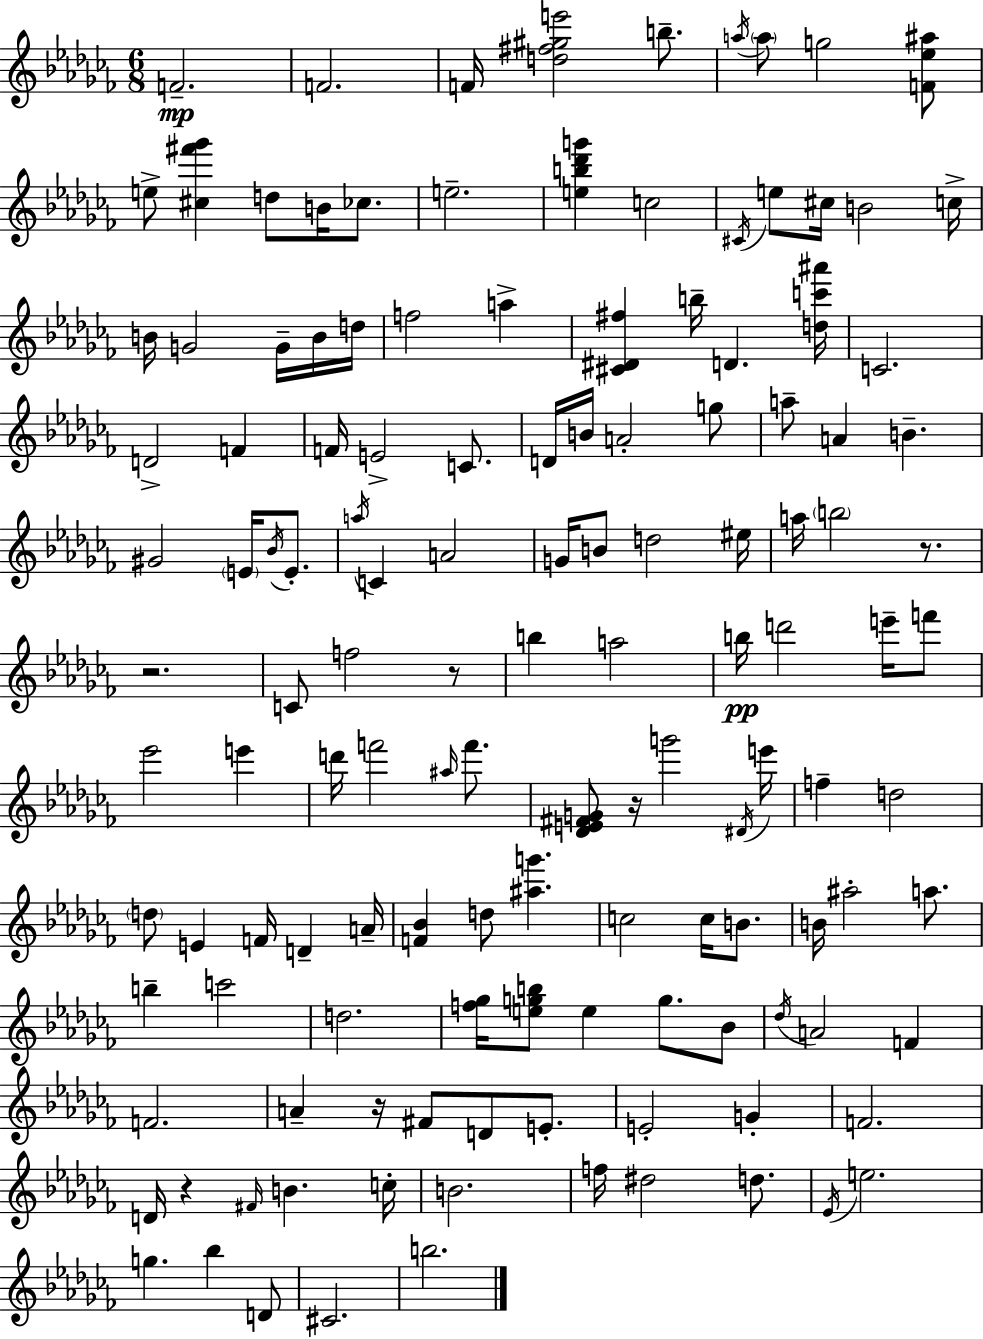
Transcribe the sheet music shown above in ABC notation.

X:1
T:
M:6/8
L:1/8
K:Abm
!mp!!tenuto!=F6 | =F6 | =F/2 [=d^f^g=e']4 !tenuto!=b3/2 | {/=a/2} =a =g4 [=Fe^a] |
!accent!=e [^c^f'g']2 =d =B/2 _c3/2 | !tenuto!=e6 | [=e=bd'=g']2 =c4 | {/^C/2} =e ^c/2 =B4 !accent!=c/2 |
=B/2 =G4 !tenuto!=G/2 =B/2 =d/2 | =f4 !accent!=a2 | [^C^D^f]2 !tenuto!=b/2 =D3 [=d=c'^a']/2 | =C6 |
!accent!=D4 =F2 | =F/2 !accent!=E4 =C3/2 | =D/2 =B/2 .=A4 =g | !tenuto!=a =A2 !tenuto!=B3 |
^G4 =E/2 {/B/2} .=E3/2 | {/=a/2} =C2 =A4 | =G/2 =B =d4 ^e/2 | =a/2 =b4 z3/2 |
z6 | =C =f4 z | =b2 =a4 | !pp!=b/2 =d'4 !tenuto!=e'/2 =f' |
e'4 =e'2 | =d'/2 =f'4 {^a/2} =f'3/2 | [D=E^F=G] z/2 =g'4 {/^D/2} =e'/2 | !tenuto!=f2 =d4 |
=d =E2 =F/2 !tenuto!=D2 !tenuto!=A/2 | [=FB]2 =d [^a=g']3 | =c4 =c/2 =B3/2 | =B/2 .^a4 =a3/2 |
!tenuto!=b2 =c'4 | =d6 | [=fg]/2 [=e=g=b] =e2 =g3/2 _B | {/d/2} =A4 =F2 |
=F6 | !tenuto!=A2 z/2 ^F =D .=E3/2 | .=E4 .=G2 | =F6 |
=D/2 z2 {^F/2} =B3 .=c/2 | =B6 | =f/2 ^d4 =d3/2 | {/E/2} =e6 |
=g3 b2 =D | ^C6 | =b6 |]